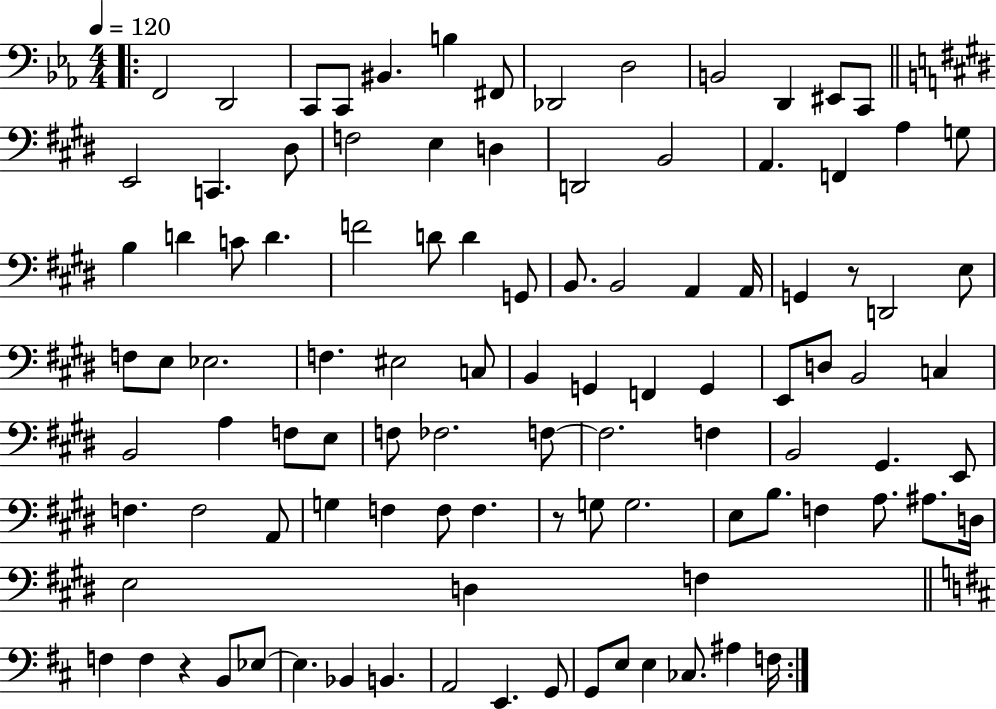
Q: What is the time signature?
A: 4/4